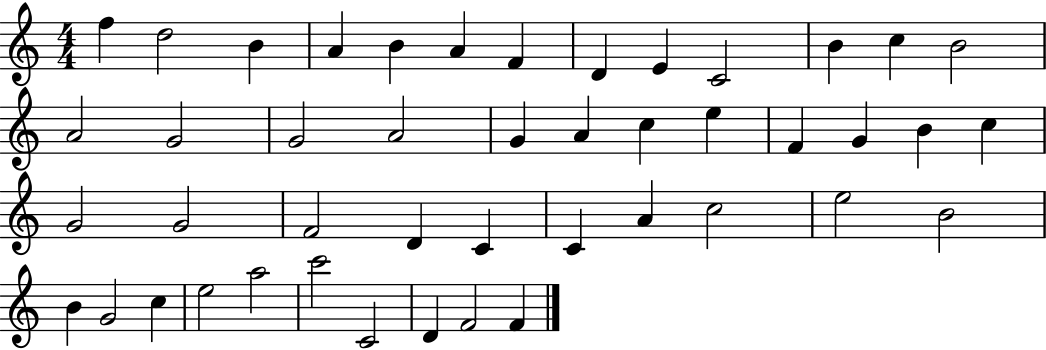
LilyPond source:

{
  \clef treble
  \numericTimeSignature
  \time 4/4
  \key c \major
  f''4 d''2 b'4 | a'4 b'4 a'4 f'4 | d'4 e'4 c'2 | b'4 c''4 b'2 | \break a'2 g'2 | g'2 a'2 | g'4 a'4 c''4 e''4 | f'4 g'4 b'4 c''4 | \break g'2 g'2 | f'2 d'4 c'4 | c'4 a'4 c''2 | e''2 b'2 | \break b'4 g'2 c''4 | e''2 a''2 | c'''2 c'2 | d'4 f'2 f'4 | \break \bar "|."
}